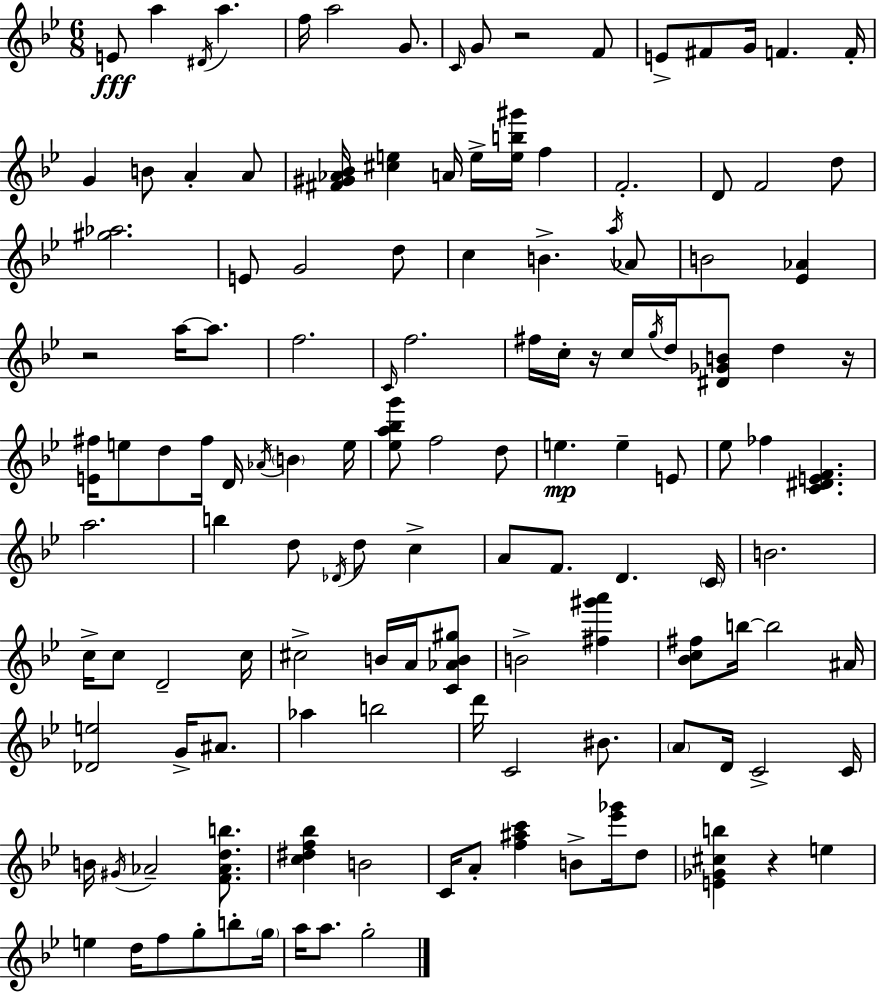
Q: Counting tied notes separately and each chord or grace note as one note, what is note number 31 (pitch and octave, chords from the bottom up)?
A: E4